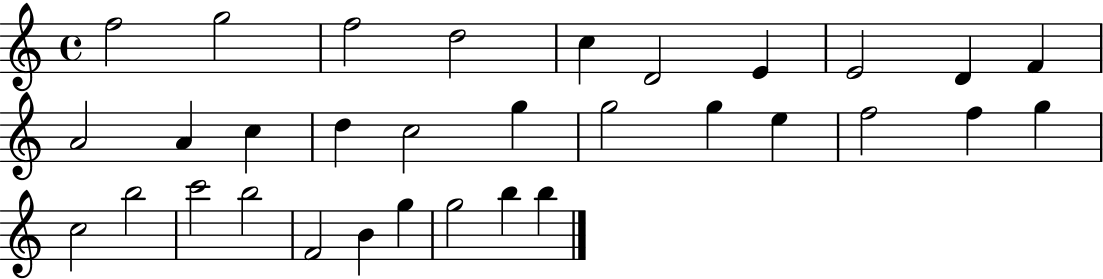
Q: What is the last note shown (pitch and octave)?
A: B5